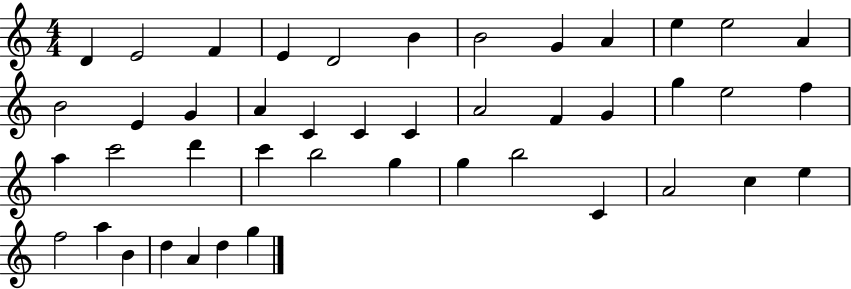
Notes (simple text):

D4/q E4/h F4/q E4/q D4/h B4/q B4/h G4/q A4/q E5/q E5/h A4/q B4/h E4/q G4/q A4/q C4/q C4/q C4/q A4/h F4/q G4/q G5/q E5/h F5/q A5/q C6/h D6/q C6/q B5/h G5/q G5/q B5/h C4/q A4/h C5/q E5/q F5/h A5/q B4/q D5/q A4/q D5/q G5/q